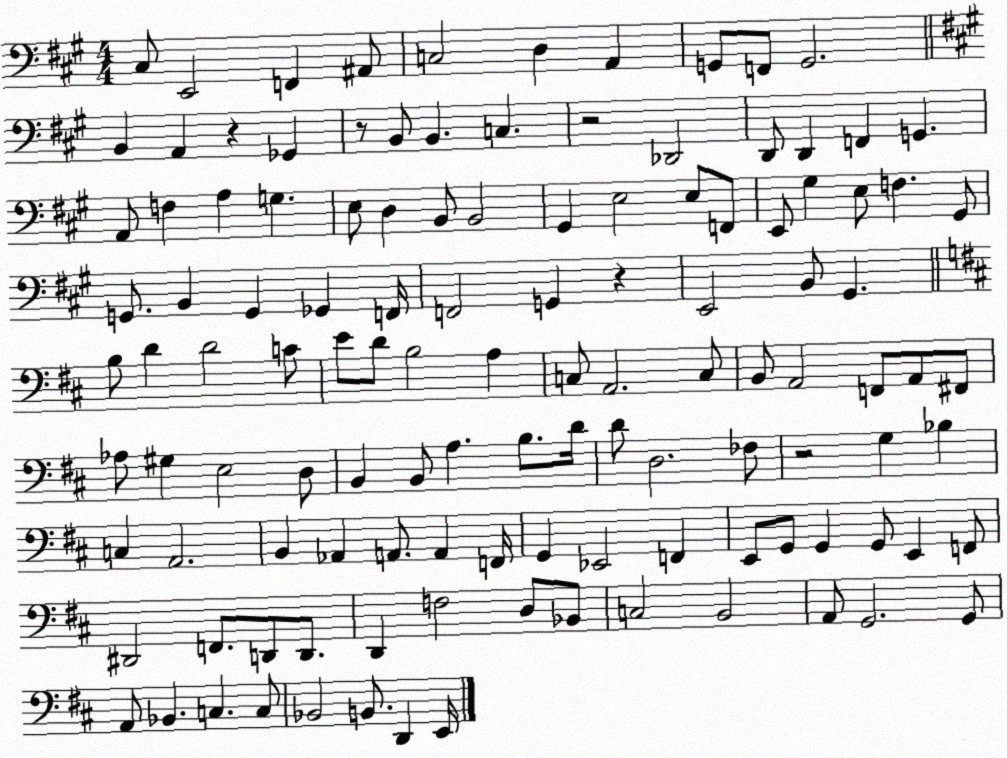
X:1
T:
M:4/4
L:1/8
K:A clef=bass
C, E,,4 =F,,2 ^A,, | =C,4 D,2 A,,2 | =G,, =F,, =G,,6 ||
K:A clef=bass
B,,2 A,,2 z2 _G,,2 | z B,, B,,3 =C,3 | z4 _D,,4 | D,, D,,2 =F,,2 =G,,3 |
A,, =F,2 A,2 =G,3 | E, D,2 B,, B,,4 | G,,2 E,4 E, =F,, | E,, G,2 E, =F,3 G,, |
=G,,3/2 B,,2 =G,,2 _G,,2 =F,,/2 | =F,,4 =G,,2 z2 | E,,4 B,, G,,3 ||
K:D clef=bass
B, D2 D4 =C | E D B,4 A,2 | =C, A,,6 =C, | B,, A,,4 =F,, A,, ^F,, |
_A, ^G,2 E,4 D, | B,,2 B,, A,3 B,3/2 D/2 | D D,6 _F, | z4 G,2 _B,2 |
=C,2 A,,6 | B,,2 _A,,2 =A,,3/2 =A,,2 =F,,/2 | G,,2 _E,,4 =F,,2 | E,, G,, G,,2 G,, E,,2 =F,, |
^D,,4 =F,,3/2 =D,, =D,,3/2 | D,,2 =F,4 D, _B,, | =C,4 B,,4 | A,, G,,6 G,, |
A,, _B,,3 =C,3 =C, | _B,,4 =B,,3/2 D,,2 E,,/2 |]